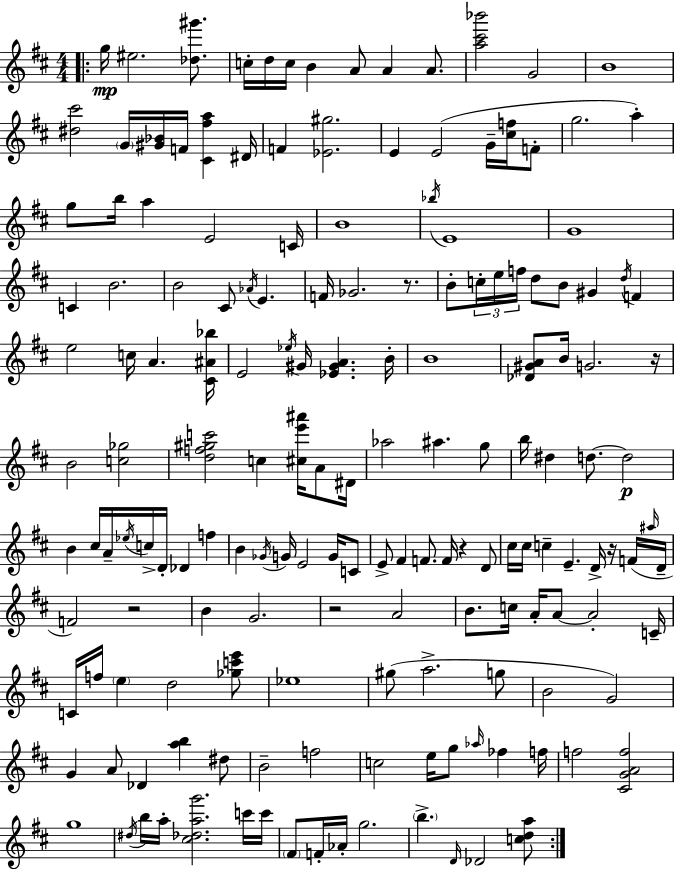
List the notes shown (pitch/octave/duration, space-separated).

G5/s E#5/h. [Db5,G#6]/e. C5/s D5/s C5/s B4/q A4/e A4/q A4/e. [A5,C#6,Bb6]/h G4/h B4/w [D#5,C#6]/h G4/s [G#4,Bb4]/s F4/s [C#4,F#5,A5]/q D#4/s F4/q [Eb4,G#5]/h. E4/q E4/h G4/s [C#5,F5]/s F4/e G5/h. A5/q G5/e B5/s A5/q E4/h C4/s B4/w {Bb5/s} E4/w G4/w C4/q B4/h. B4/h C#4/e {Ab4/s} E4/q. F4/s Gb4/h. R/e. B4/e 3(C5/s E5/s F5/s) D5/e B4/e G#4/q {D5/s} F4/q E5/h C5/s A4/q. [C#4,A#4,Bb5]/s E4/h {Eb5/s} G#4/s [Eb4,G#4,A4]/q. B4/s B4/w [Db4,G#4,A4]/e B4/s G4/h. R/s B4/h [C5,Gb5]/h [D5,F5,G#5,C6]/h C5/q [C#5,E6,A#6]/s A4/e D#4/s Ab5/h A#5/q. G5/e B5/s D#5/q D5/e. D5/h B4/q C#5/s A4/s {Eb5/s} C5/s D4/s Db4/q F5/q B4/q {Gb4/s} G4/s E4/h G4/s C4/e E4/e F#4/q F4/e. F4/s R/q D4/e C#5/s C#5/s C5/q E4/q. D4/s R/s F4/s {A#5/s} D4/s F4/h R/h B4/q G4/h. R/h A4/h B4/e. C5/s A4/s A4/e A4/h C4/s C4/s F5/s E5/q D5/h [Gb5,C6,E6]/e Eb5/w G#5/e A5/h. G5/e B4/h G4/h G4/q A4/e Db4/q [A5,B5]/q D#5/e B4/h F5/h C5/h E5/s G5/e {Ab5/s} Fb5/q F5/s F5/h [C#4,G4,A4,F5]/h G5/w {D#5/s} B5/s A5/s [C#5,Db5,A5,G6]/h. C6/s C6/s F#4/e F4/s Ab4/s G5/h. B5/q. {D4/s} Db4/h [C5,D5,A5]/e